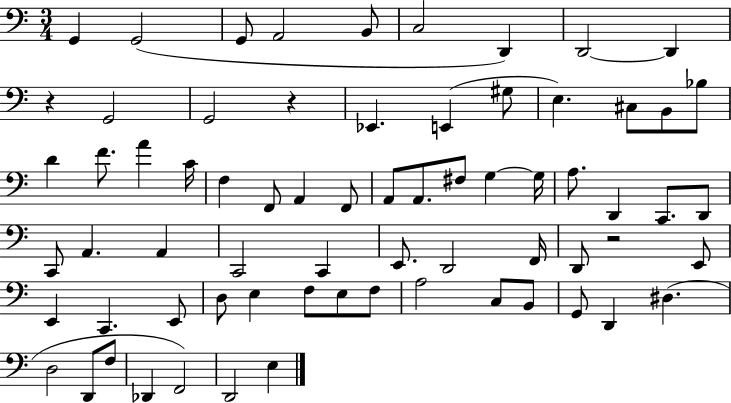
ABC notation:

X:1
T:
M:3/4
L:1/8
K:C clef=bass
G,,2 (G,,4 | G,, A,,4 B,, | C,4 D,,2) | D,,4- D,,2 |
z2 G,,4 | G,,4 z2 | _E,,3 (=E,,2 ^G, | E,3) ^C, B,, _B, |
D2 F3/2 A2 C/2 | F,2 F,, A,,2 F,, | A,, A,,3/2 ^F, G,2- G,/2 | A,3/2 D,,2 C,,3/2 D,, |
C,, A,,3 A,,2 | C,,4 C,,2 | E,,3/2 D,,4 F,,/2 | D,, z4 E,, |
E,,2 C,,3 E,, | D, E,2 F, E, F, | A,4 C, B,, | G,, D,,2 (^D,3 |
D,4 D,, F, | _D,,2 F,,4) | D,,4 E,2 |]